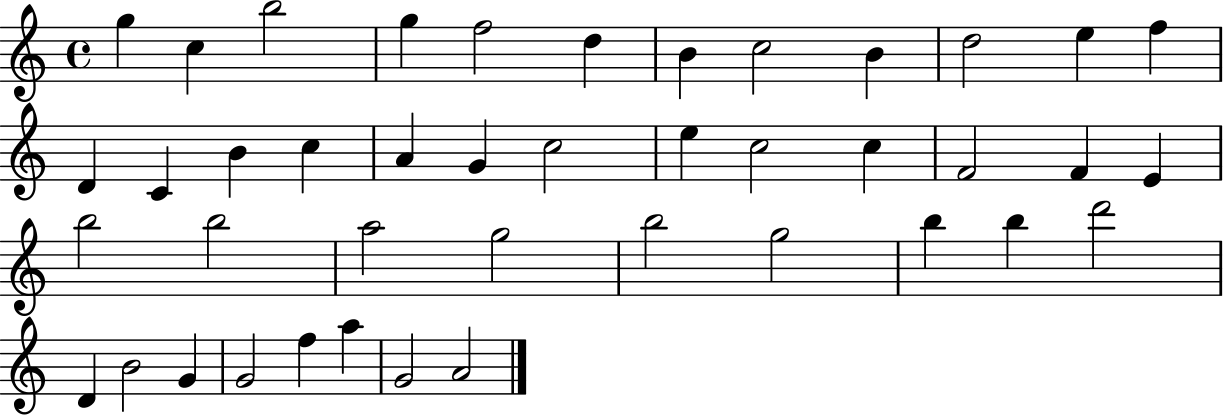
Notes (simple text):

G5/q C5/q B5/h G5/q F5/h D5/q B4/q C5/h B4/q D5/h E5/q F5/q D4/q C4/q B4/q C5/q A4/q G4/q C5/h E5/q C5/h C5/q F4/h F4/q E4/q B5/h B5/h A5/h G5/h B5/h G5/h B5/q B5/q D6/h D4/q B4/h G4/q G4/h F5/q A5/q G4/h A4/h